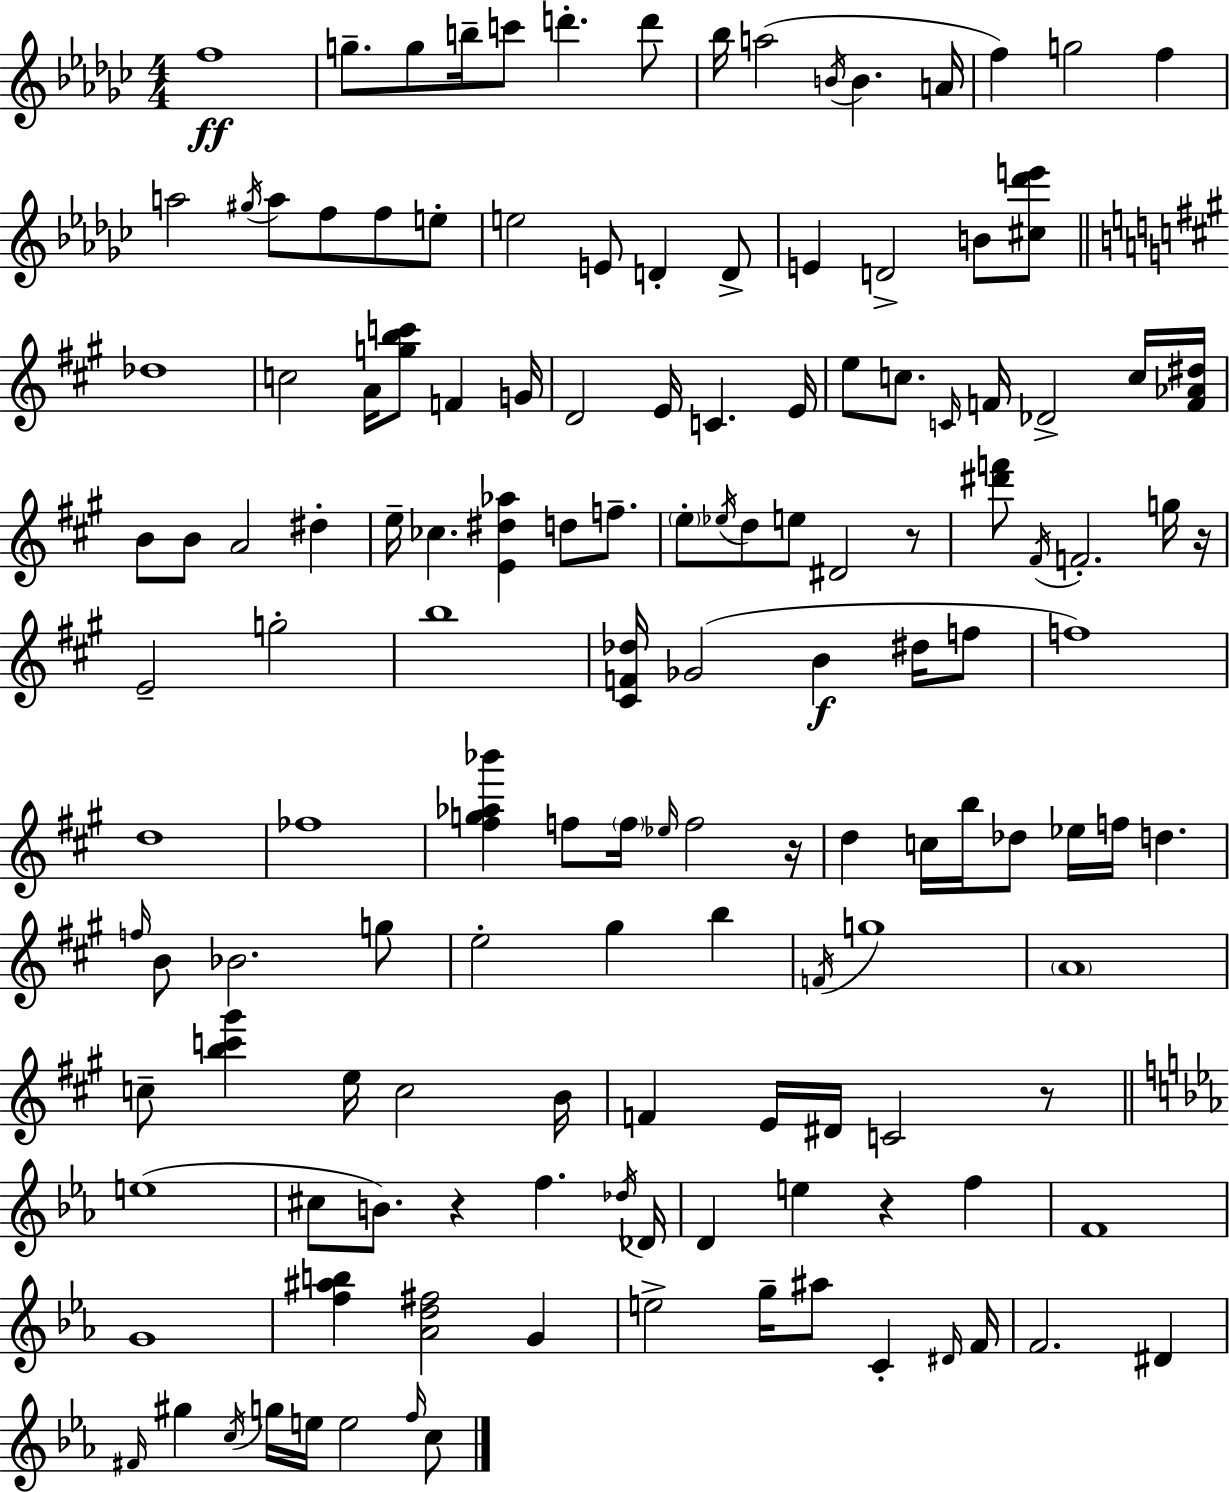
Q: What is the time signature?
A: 4/4